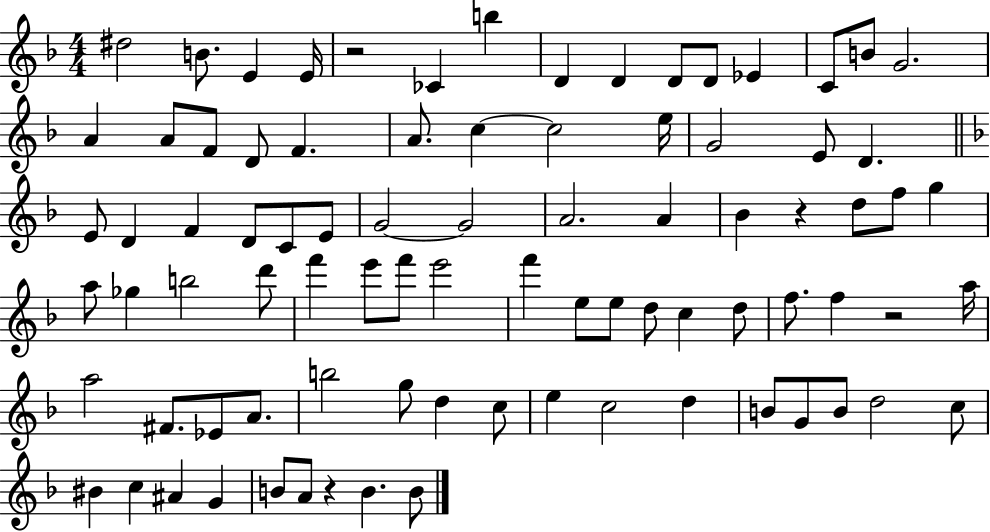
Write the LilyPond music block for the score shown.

{
  \clef treble
  \numericTimeSignature
  \time 4/4
  \key f \major
  dis''2 b'8. e'4 e'16 | r2 ces'4 b''4 | d'4 d'4 d'8 d'8 ees'4 | c'8 b'8 g'2. | \break a'4 a'8 f'8 d'8 f'4. | a'8. c''4~ c''2 e''16 | g'2 e'8 d'4. | \bar "||" \break \key f \major e'8 d'4 f'4 d'8 c'8 e'8 | g'2~ g'2 | a'2. a'4 | bes'4 r4 d''8 f''8 g''4 | \break a''8 ges''4 b''2 d'''8 | f'''4 e'''8 f'''8 e'''2 | f'''4 e''8 e''8 d''8 c''4 d''8 | f''8. f''4 r2 a''16 | \break a''2 fis'8. ees'8 a'8. | b''2 g''8 d''4 c''8 | e''4 c''2 d''4 | b'8 g'8 b'8 d''2 c''8 | \break bis'4 c''4 ais'4 g'4 | b'8 a'8 r4 b'4. b'8 | \bar "|."
}